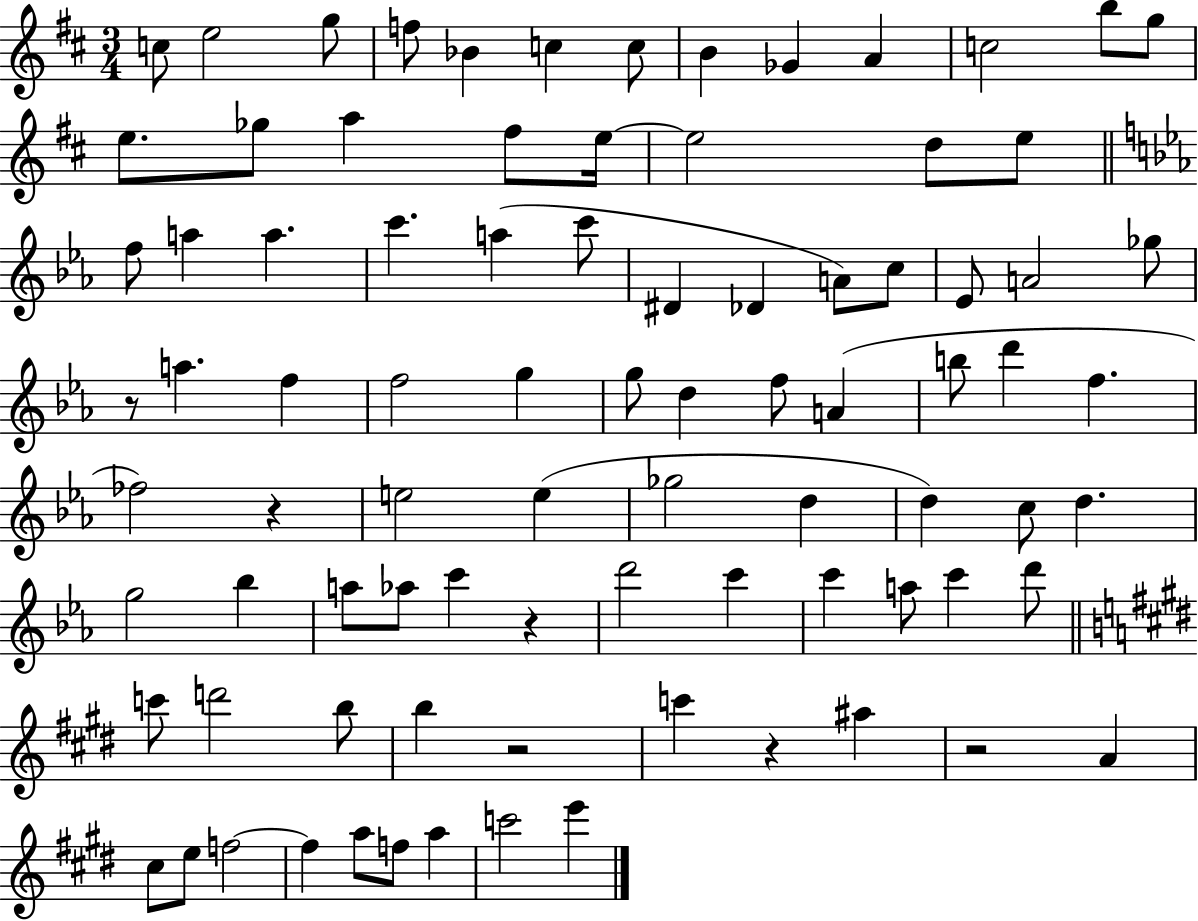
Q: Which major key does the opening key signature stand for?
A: D major